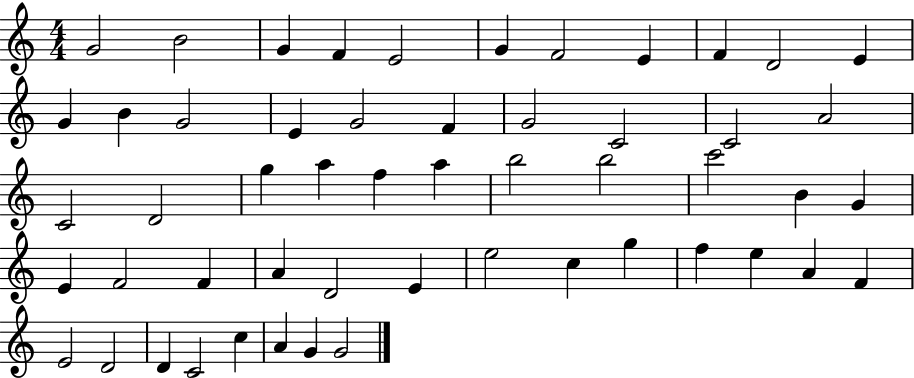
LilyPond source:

{
  \clef treble
  \numericTimeSignature
  \time 4/4
  \key c \major
  g'2 b'2 | g'4 f'4 e'2 | g'4 f'2 e'4 | f'4 d'2 e'4 | \break g'4 b'4 g'2 | e'4 g'2 f'4 | g'2 c'2 | c'2 a'2 | \break c'2 d'2 | g''4 a''4 f''4 a''4 | b''2 b''2 | c'''2 b'4 g'4 | \break e'4 f'2 f'4 | a'4 d'2 e'4 | e''2 c''4 g''4 | f''4 e''4 a'4 f'4 | \break e'2 d'2 | d'4 c'2 c''4 | a'4 g'4 g'2 | \bar "|."
}